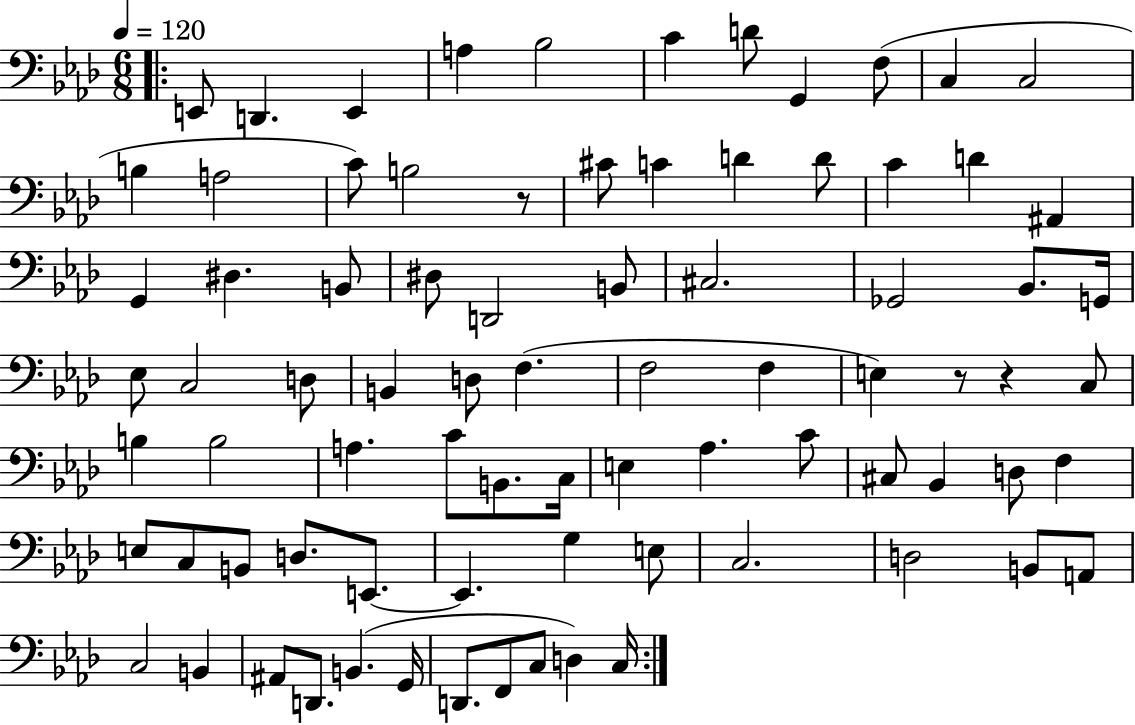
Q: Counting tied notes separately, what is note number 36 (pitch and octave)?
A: B2